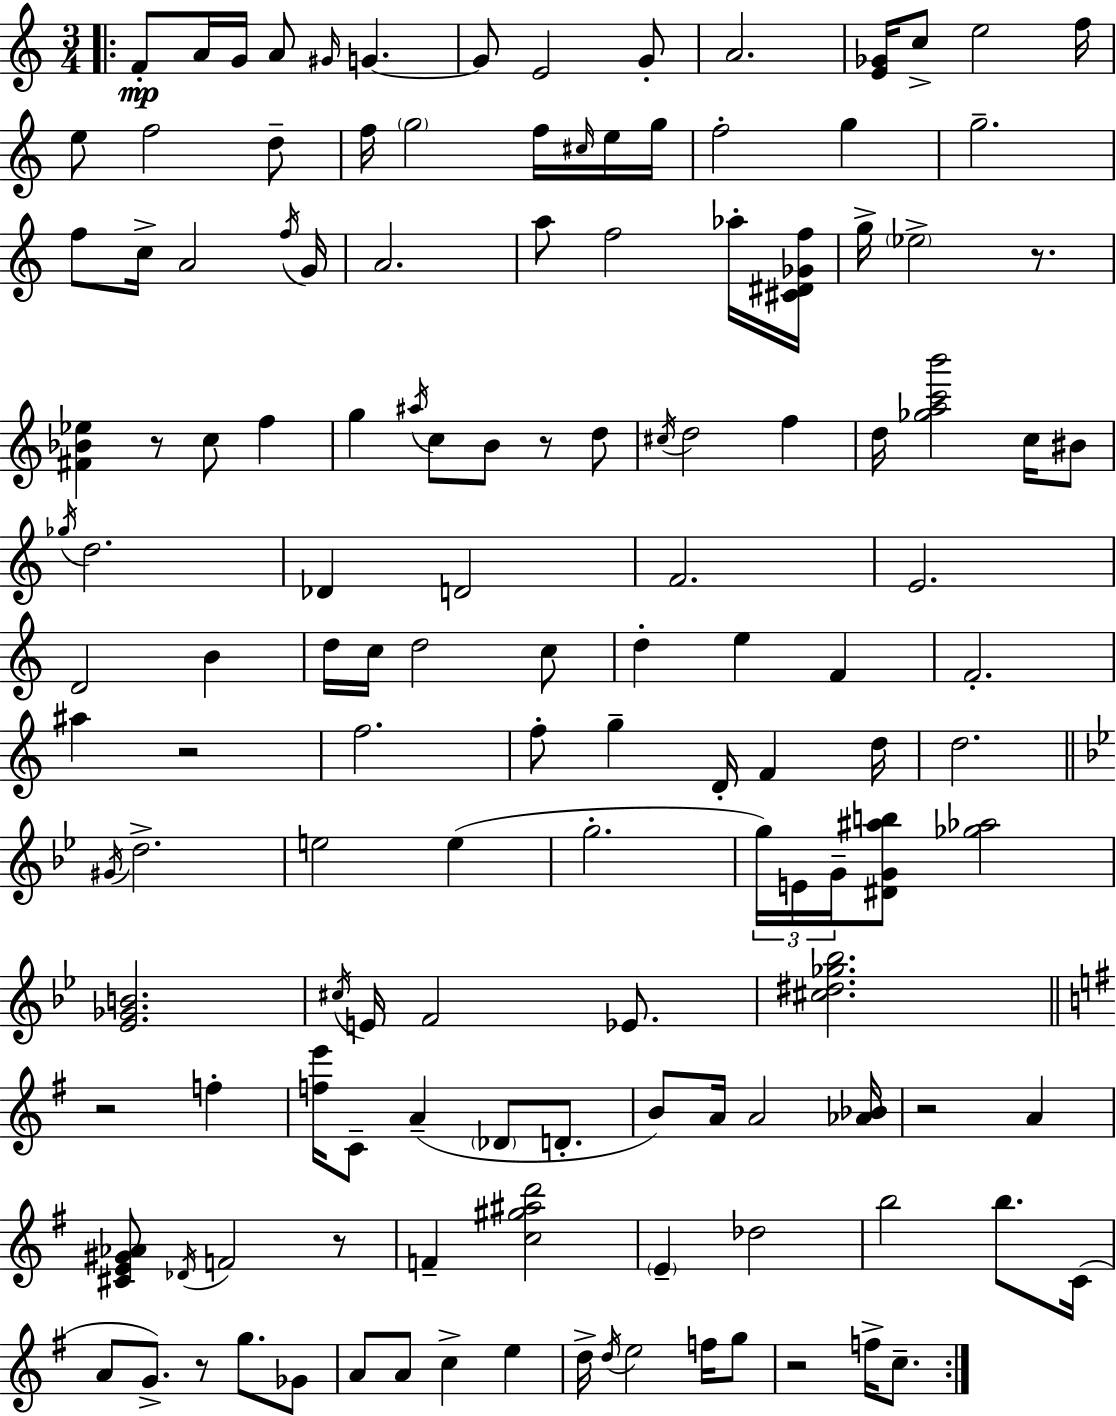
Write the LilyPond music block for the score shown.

{
  \clef treble
  \numericTimeSignature
  \time 3/4
  \key a \minor
  \repeat volta 2 { \bar ".|:" f'8-.\mp a'16 g'16 a'8 \grace { gis'16 } g'4.~ | g'8 e'2 g'8-. | a'2. | <e' ges'>16 c''8-> e''2 f''16 | \break e''8 f''2 d''8-- | f''16 \parenthesize g''2 f''16 \grace { cis''16 } e''16 g''16 | f''2-. g''4 | g''2.-- | \break f''8 c''16-> a'2 \acciaccatura { f''16 } g'16 | a'2. | a''8 f''2 aes''16-. <cis' dis' ges' f''>16 | g''16-> \parenthesize ees''2-> r8. | \break <fis' bes' ees''>4 r8 c''8 f''4 | g''4 \acciaccatura { ais''16 } c''8 b'8 r8 d''8 | \acciaccatura { cis''16 } d''2 f''4 | d''16 <ges'' a'' c''' b'''>2 c''16 bis'8 | \break \acciaccatura { ges''16 } d''2. | des'4 d'2 | f'2. | e'2. | \break d'2 b'4 | d''16 c''16 d''2 c''8 | d''4-. e''4 f'4 | f'2.-. | \break ais''4 r2 | f''2. | f''8-. g''4-- d'16-. f'4 d''16 | d''2. | \break \bar "||" \break \key bes \major \acciaccatura { gis'16 } d''2.-> | e''2 e''4( | g''2.-. | \tuplet 3/2 { g''16) e'16 g'16-- } <dis' g' ais'' b''>8 <ges'' aes''>2 | \break <ees' ges' b'>2. | \acciaccatura { cis''16 } e'16 f'2 ees'8. | <cis'' dis'' ges'' bes''>2. | \bar "||" \break \key g \major r2 f''4-. | <f'' e'''>16 c'8-- a'4--( \parenthesize des'8 d'8.-. | b'8) a'16 a'2 <aes' bes'>16 | r2 a'4 | \break <cis' e' gis' aes'>8 \acciaccatura { des'16 } f'2 r8 | f'4-- <c'' gis'' ais'' d'''>2 | \parenthesize e'4-- des''2 | b''2 b''8. c'16( | \break a'8 g'8.->) r8 g''8. ges'8 | a'8 a'8 c''4-> e''4 | d''16-> \acciaccatura { d''16 } e''2 f''16 g''8 | r2 f''16-> c''8.-- | \break }
}